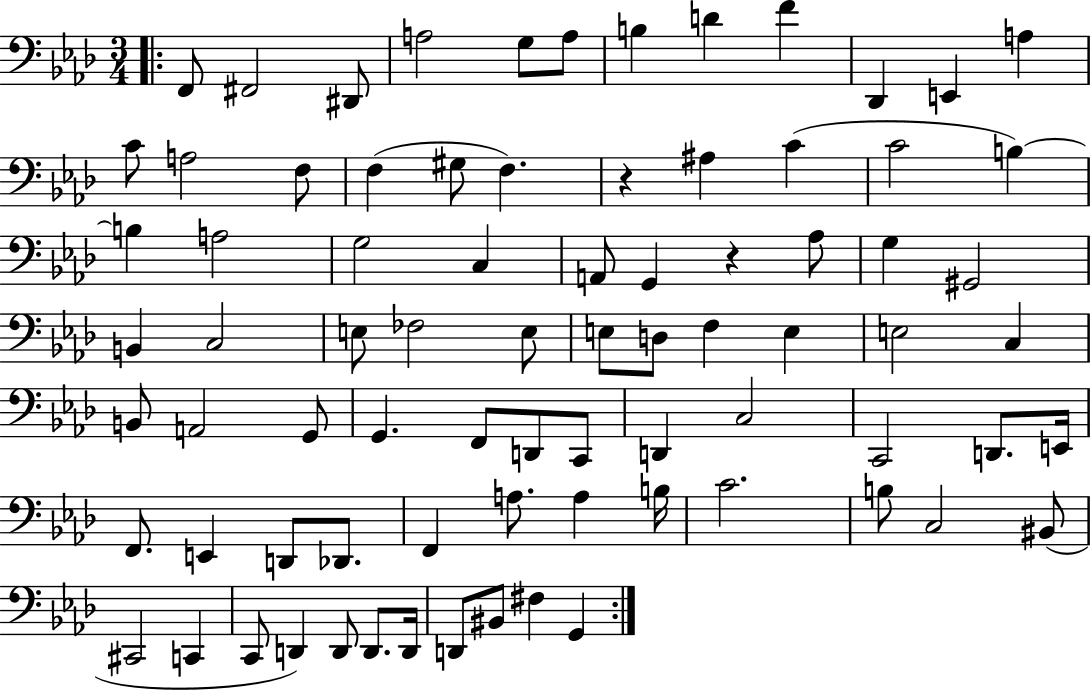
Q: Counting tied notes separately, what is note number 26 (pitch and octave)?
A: C3